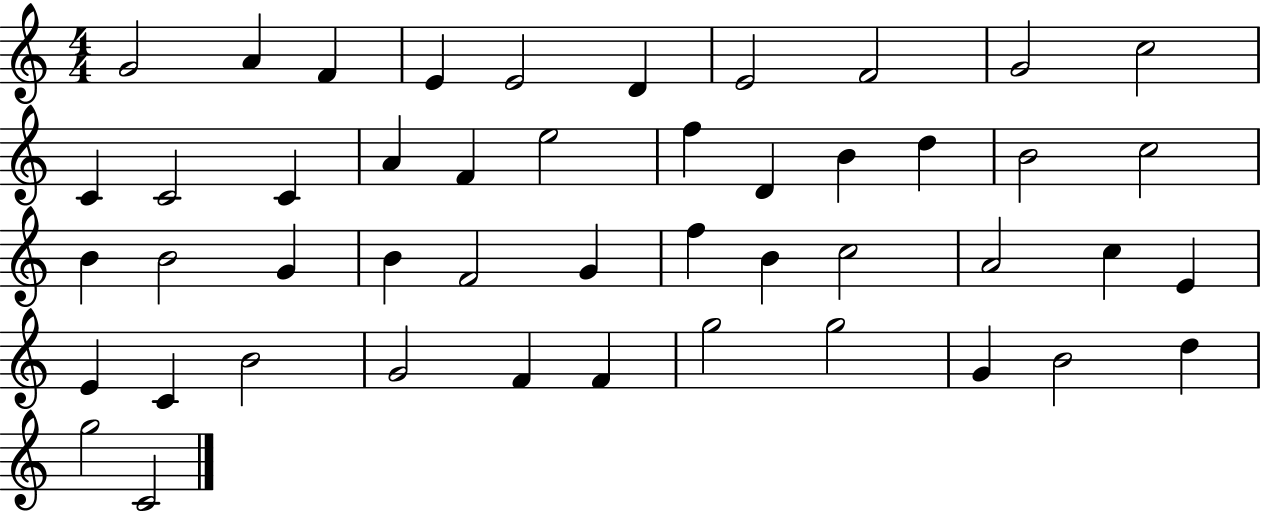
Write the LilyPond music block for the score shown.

{
  \clef treble
  \numericTimeSignature
  \time 4/4
  \key c \major
  g'2 a'4 f'4 | e'4 e'2 d'4 | e'2 f'2 | g'2 c''2 | \break c'4 c'2 c'4 | a'4 f'4 e''2 | f''4 d'4 b'4 d''4 | b'2 c''2 | \break b'4 b'2 g'4 | b'4 f'2 g'4 | f''4 b'4 c''2 | a'2 c''4 e'4 | \break e'4 c'4 b'2 | g'2 f'4 f'4 | g''2 g''2 | g'4 b'2 d''4 | \break g''2 c'2 | \bar "|."
}